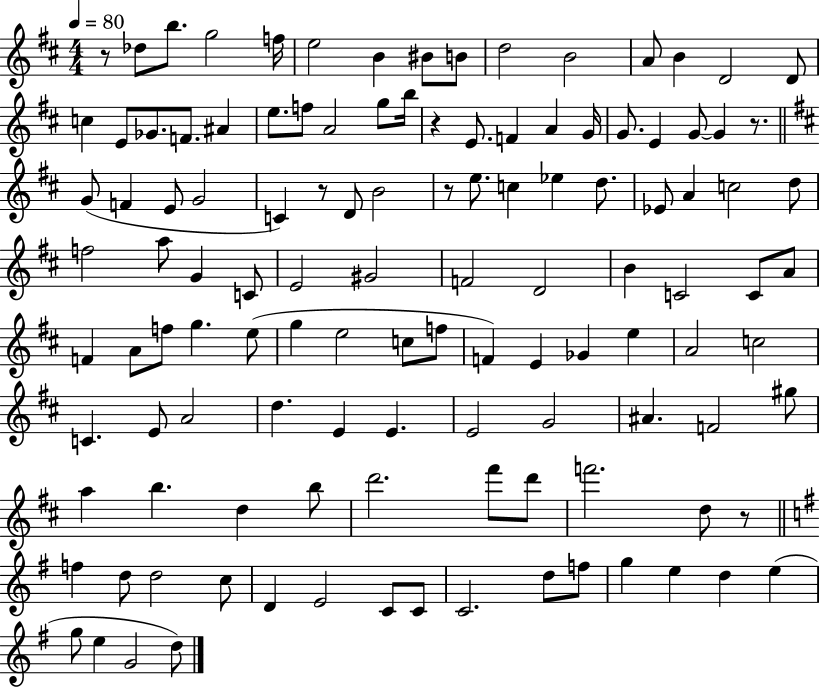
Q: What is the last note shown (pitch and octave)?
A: D5